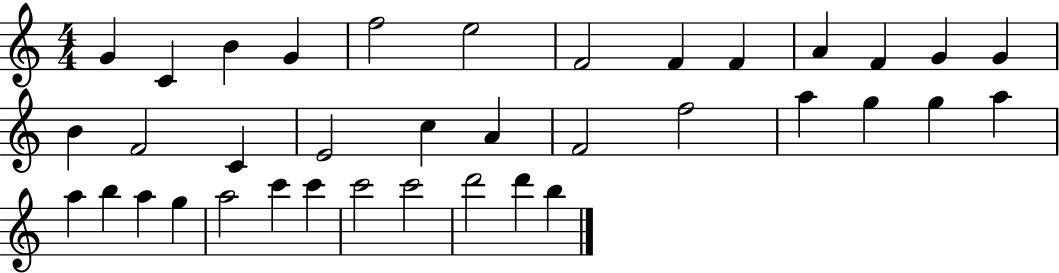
X:1
T:
M:4/4
L:1/8
K:C
G2 C2 B2 G2 | f4 e4 | F4 F2 F2 | A2 F2 G2 G2 |
B2 F4 C2 | E4 c2 A2 | F4 f4 | a2 g2 g2 a2 |
a2 b2 a2 g2 | a4 c'2 c'2 | c'4 c'4 | d'4 d'2 b2 |]